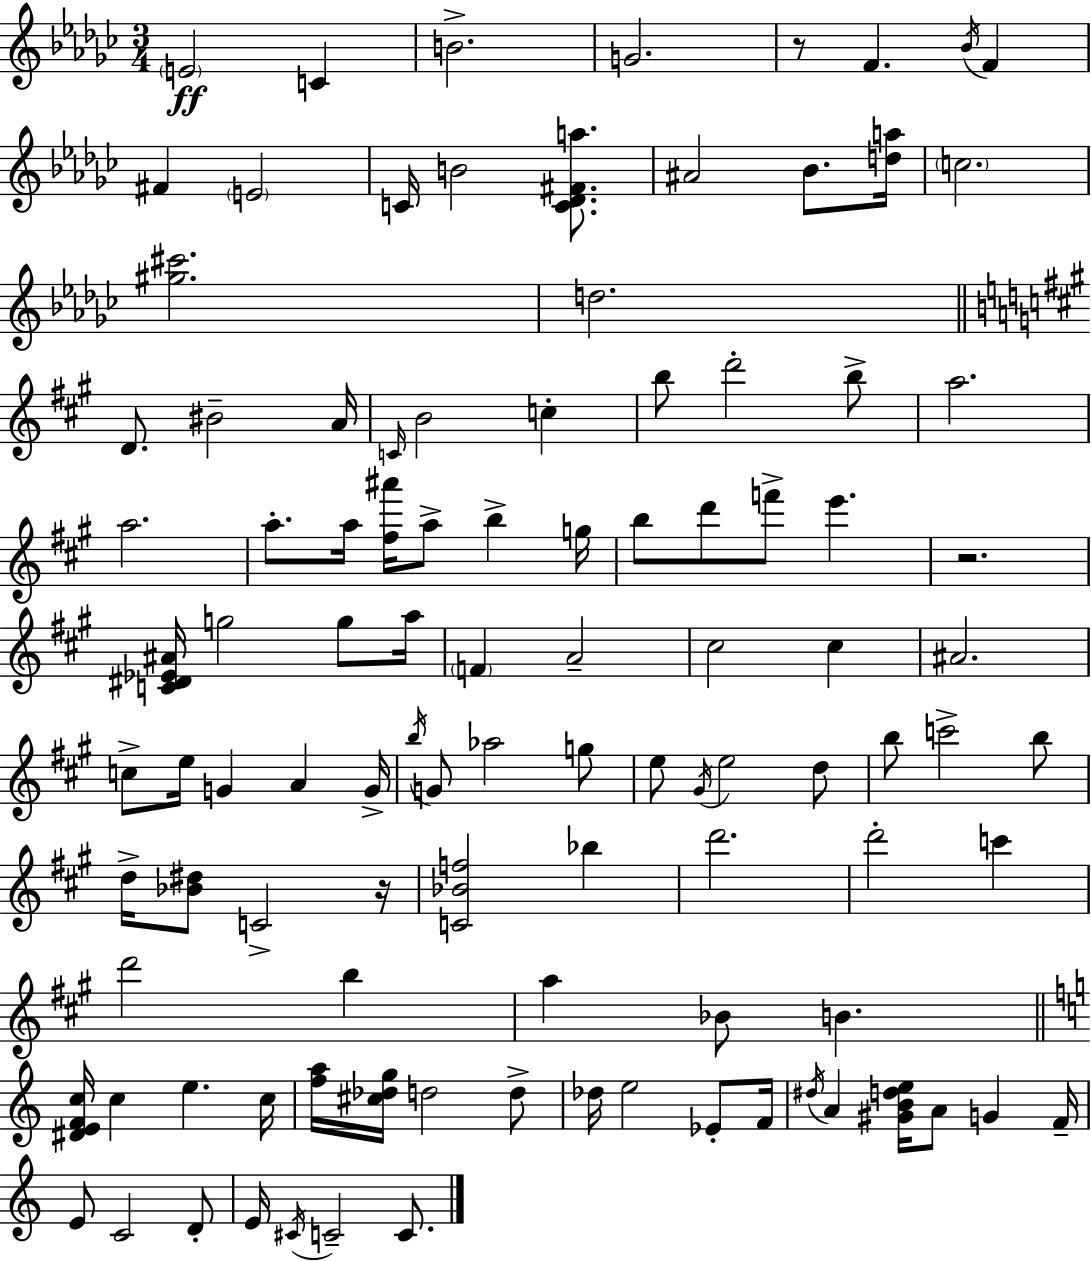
{
  \clef treble
  \numericTimeSignature
  \time 3/4
  \key ees \minor
  \parenthesize e'2\ff c'4 | b'2.-> | g'2. | r8 f'4. \acciaccatura { bes'16 } f'4 | \break fis'4 \parenthesize e'2 | c'16 b'2 <c' des' fis' a''>8. | ais'2 bes'8. <d'' a''>16 | \parenthesize c''2. | \break <gis'' cis'''>2. | d''2. | \bar "||" \break \key a \major d'8. bis'2-- a'16 | \grace { c'16 } b'2 c''4-. | b''8 d'''2-. b''8-> | a''2. | \break a''2. | a''8.-. a''16 <fis'' ais'''>16 a''8-> b''4-> g''16 | b''8 d'''8 f'''8-> e'''4. | r2. | \break <c' dis' ees' ais'>16 g''2 g''8 a''16 | \parenthesize f'4 a'2-- | cis''2 cis''4 | ais'2. | \break c''8-> e''16 g'4 a'4 g'16-> | \acciaccatura { b''16 } g'8 aes''2 g''8 | e''8 \acciaccatura { gis'16 } e''2 d''8 | b''8 c'''2-> b''8 | \break d''16-> <bes' dis''>8 c'2-> r16 | <c' bes' f''>2 bes''4 | d'''2. | d'''2-. c'''4 | \break d'''2 b''4 | a''4 bes'8 b'4. | \bar "||" \break \key a \minor <dis' e' f' c''>16 c''4 e''4. c''16 | <f'' a''>16 <cis'' des'' g''>16 d''2 d''8-> | des''16 e''2 ees'8-. f'16 | \acciaccatura { dis''16 } a'4 <gis' b' d'' e''>16 a'8 g'4 f'16-- | \break e'8 c'2 d'8-. | e'16 \acciaccatura { cis'16 } c'2-- c'8. | \bar "|."
}